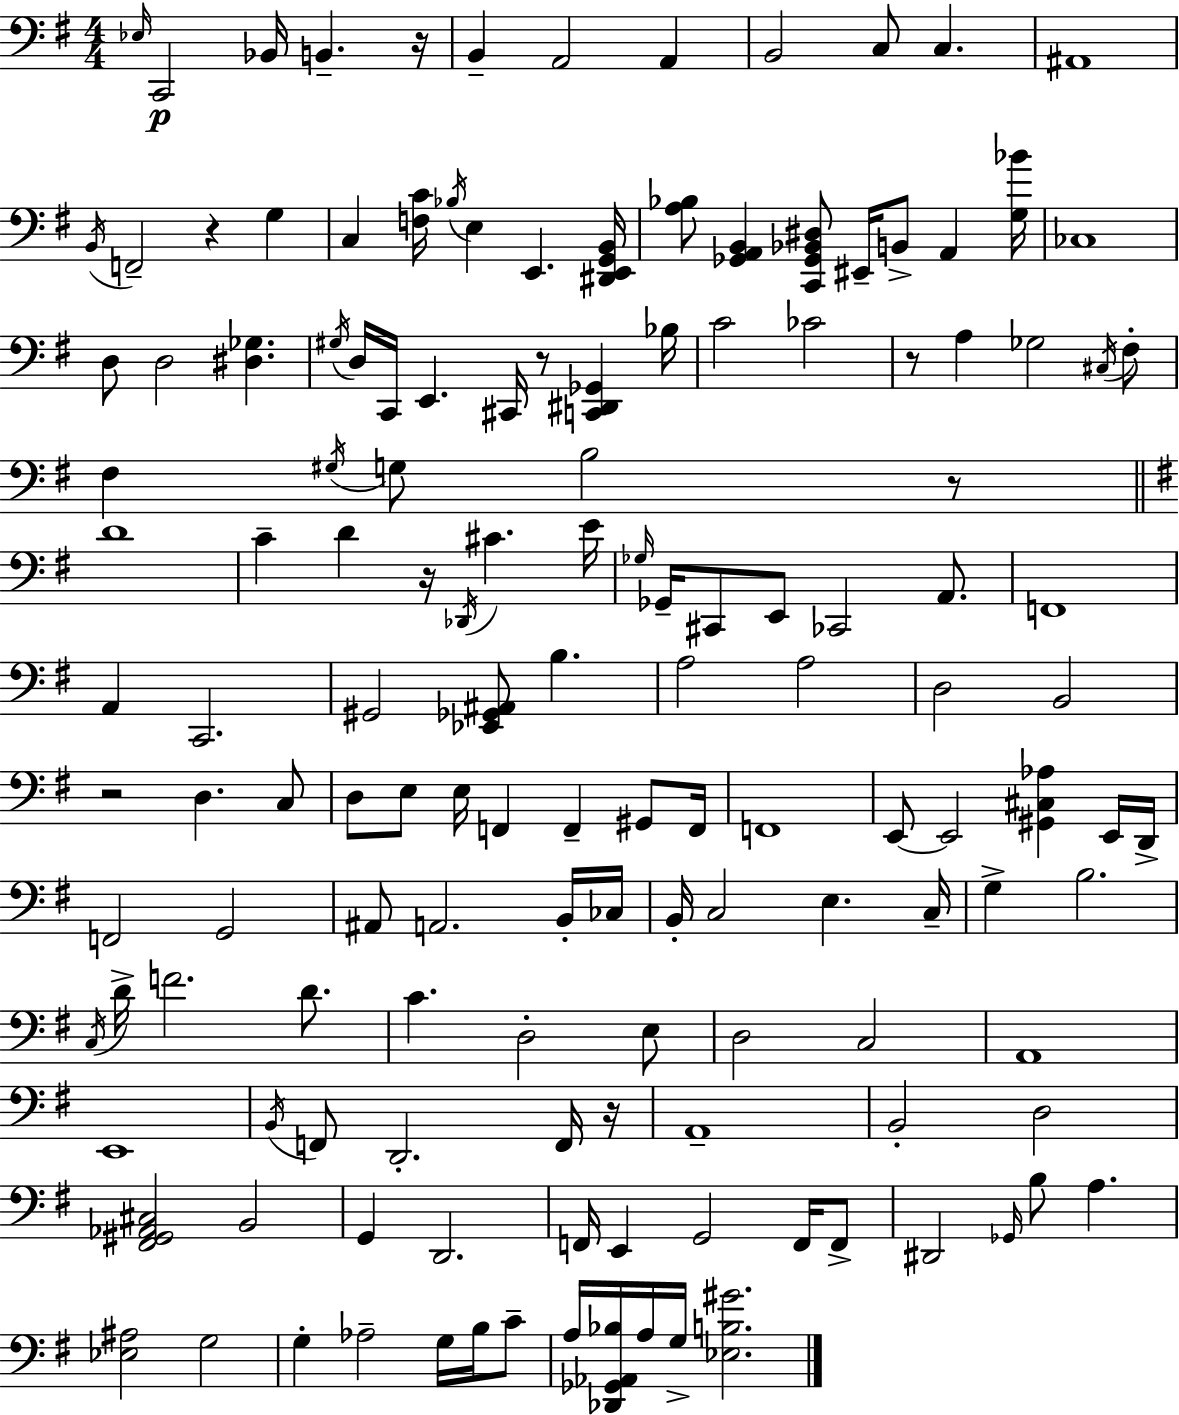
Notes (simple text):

{Eb3/s} C2/h Bb2/s B2/q. R/s B2/q A2/h A2/q B2/h C3/e C3/q. A#2/w {B2/s} F2/h R/q G3/q C3/q [F3,C4]/s {Bb3/s} E3/q E2/q. [D#2,E2,G2,B2]/s [A3,Bb3]/e [Gb2,A2,B2]/q [C2,Gb2,Bb2,D#3]/e E#2/s B2/e A2/q [G3,Bb4]/s Cb3/w D3/e D3/h [D#3,Gb3]/q. {G#3/s} D3/s C2/s E2/q. C#2/s R/e [C2,D#2,Gb2]/q Bb3/s C4/h Cb4/h R/e A3/q Gb3/h {C#3/s} F#3/e F#3/q {G#3/s} G3/e B3/h R/e D4/w C4/q D4/q R/s {Db2/s} C#4/q. E4/s {Gb3/s} Gb2/s C#2/e E2/e Cb2/h A2/e. F2/w A2/q C2/h. G#2/h [Eb2,Gb2,A#2]/e B3/q. A3/h A3/h D3/h B2/h R/h D3/q. C3/e D3/e E3/e E3/s F2/q F2/q G#2/e F2/s F2/w E2/e E2/h [G#2,C#3,Ab3]/q E2/s D2/s F2/h G2/h A#2/e A2/h. B2/s Cb3/s B2/s C3/h E3/q. C3/s G3/q B3/h. {C3/s} D4/s F4/h. D4/e. C4/q. D3/h E3/e D3/h C3/h A2/w E2/w {B2/s} F2/e D2/h. F2/s R/s A2/w B2/h D3/h [F#2,G#2,Ab2,C#3]/h B2/h G2/q D2/h. F2/s E2/q G2/h F2/s F2/e D#2/h {Gb2/s} B3/e A3/q. [Eb3,A#3]/h G3/h G3/q Ab3/h G3/s B3/s C4/e A3/s [Db2,Gb2,Ab2,Bb3]/s A3/s G3/s [Eb3,B3,G#4]/h.